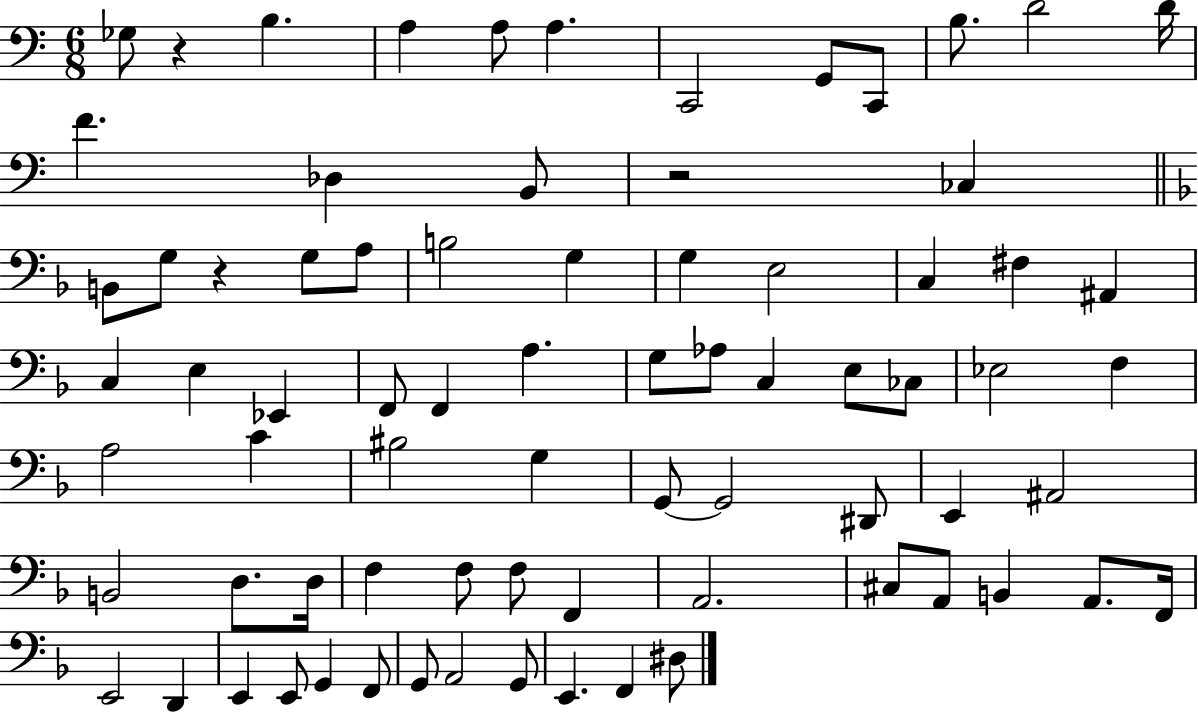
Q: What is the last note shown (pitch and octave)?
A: D#3